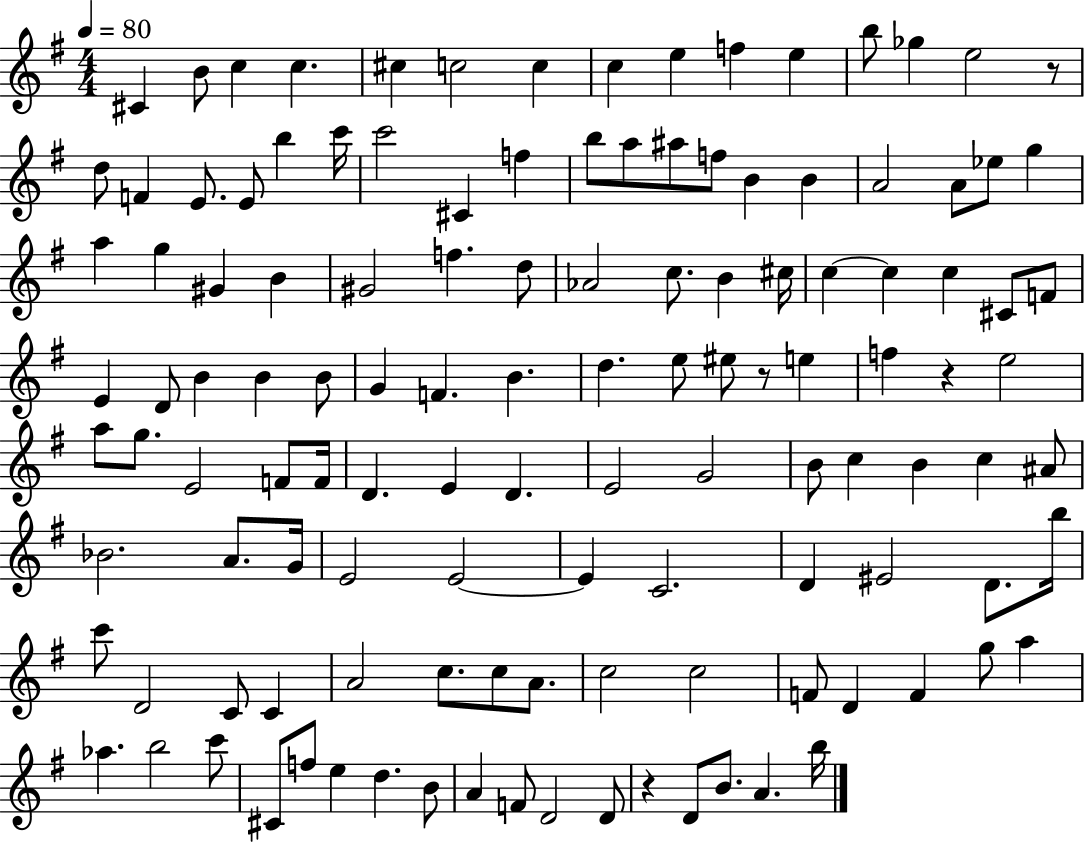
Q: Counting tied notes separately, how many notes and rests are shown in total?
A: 124